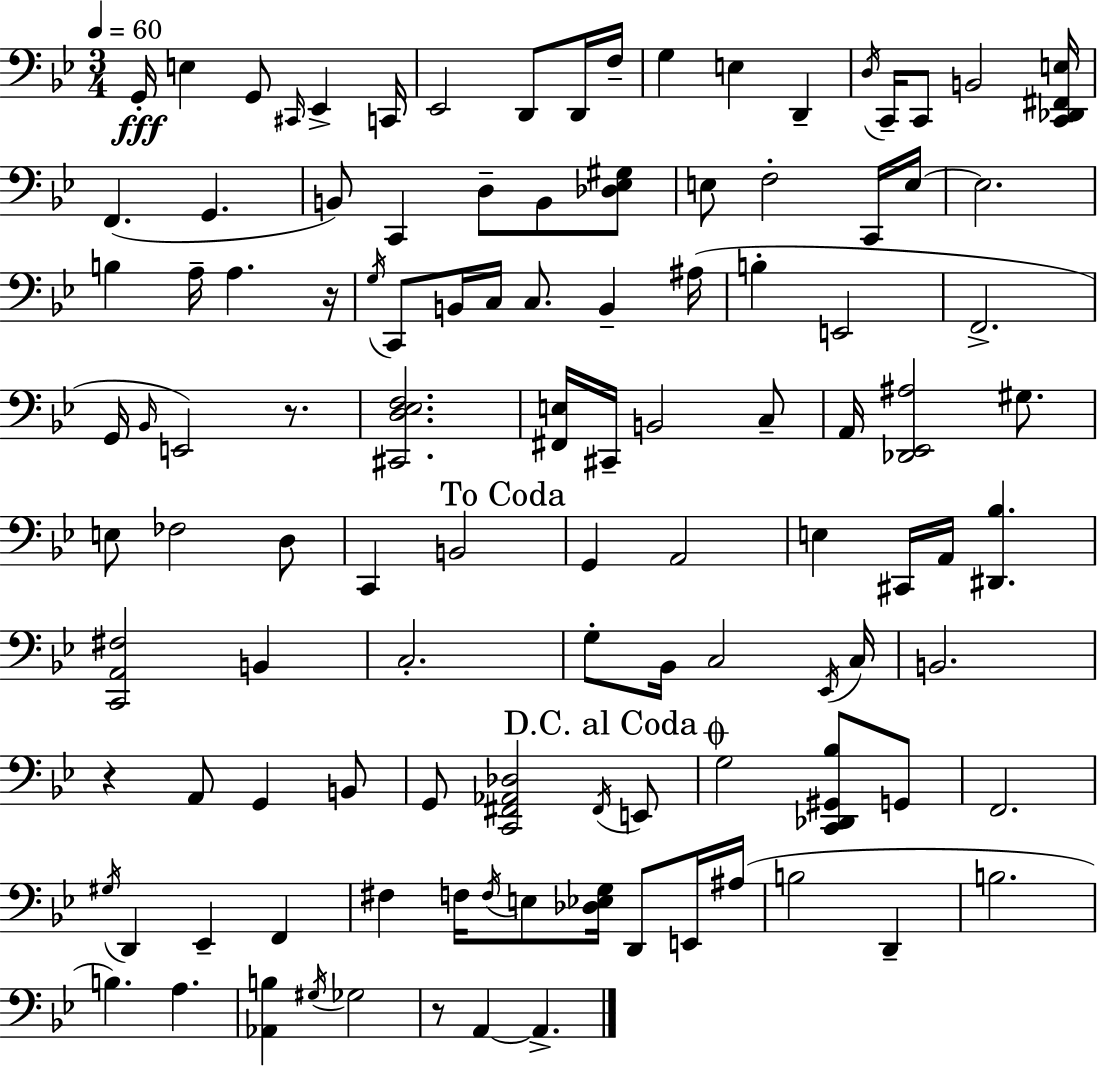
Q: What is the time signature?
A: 3/4